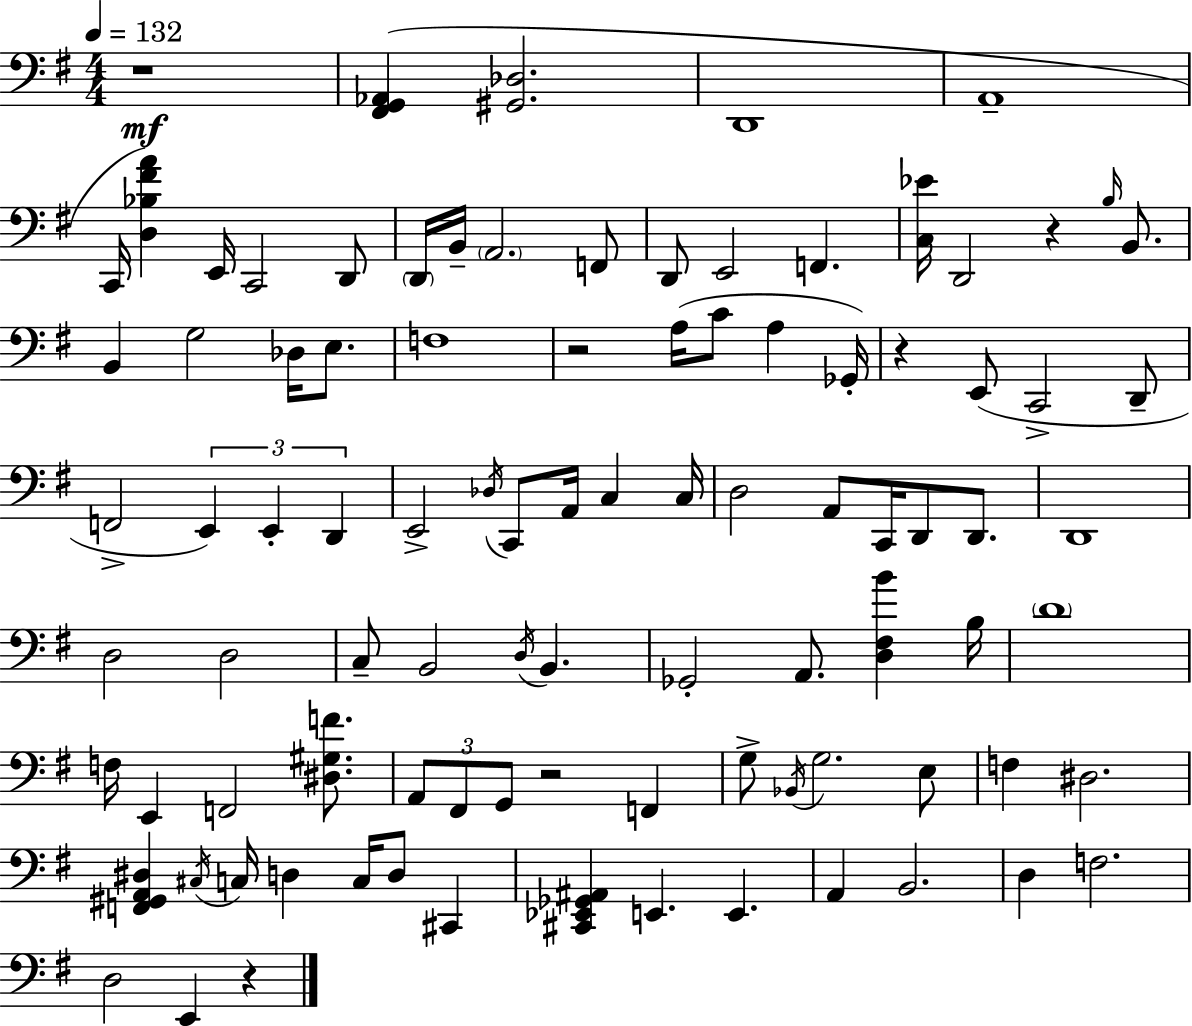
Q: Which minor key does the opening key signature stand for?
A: E minor